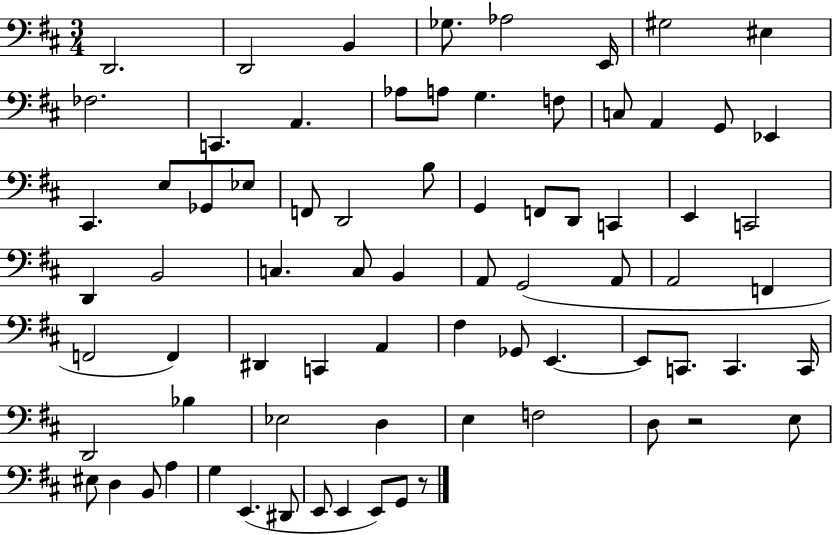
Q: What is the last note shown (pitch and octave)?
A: G2